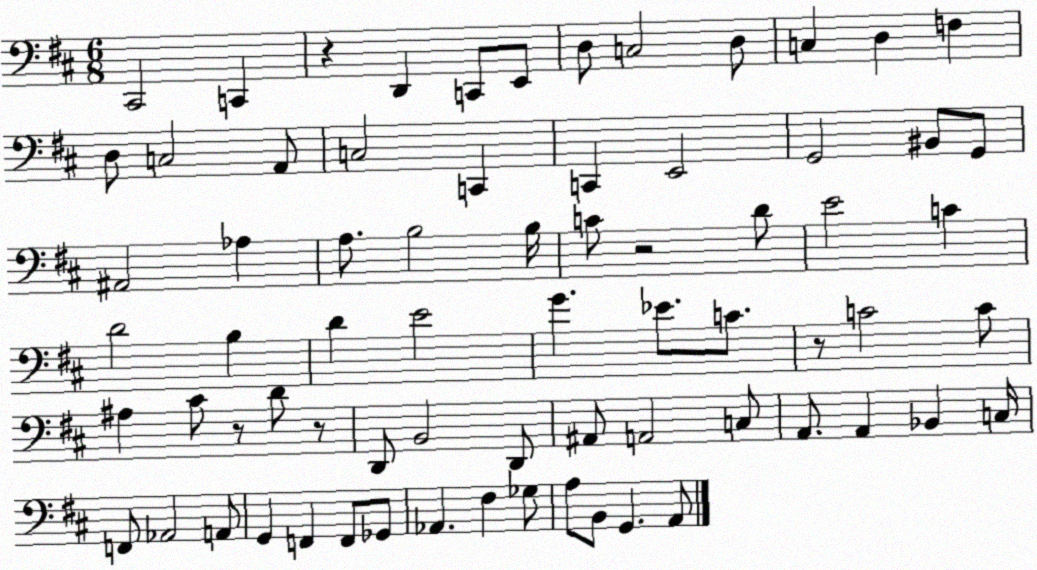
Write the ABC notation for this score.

X:1
T:
M:6/8
L:1/8
K:D clef=bass
C,,4 =C,,2 | z2 D,,2 =C,, E,, | D, =C,4 D, | =C,2 D,2 =F,2 |
D, =C,4 A,, | =C,4 =C,,2 | =C,,2 E,,4 | G,,4 ^B,, G,, |
^A,,4 _A,2 | A,3/2 B,4 B,/2 | =C z4 D | E4 =C2 |
D4 B,2 | D2 E4 | G3 _E3/2 =C3/2 | z =C4 =C |
^A,2 C z D z | D,, B,,4 D,, | ^A,, =A,,4 =C, | A,,3/2 A,,2 _B,,2 =C,/2 |
=F,, _A,,4 =A,, | G,,2 =F,,2 =F,, _G,, | _A,,3 F,2 _G, | A, B,, G,,3 A,, |]